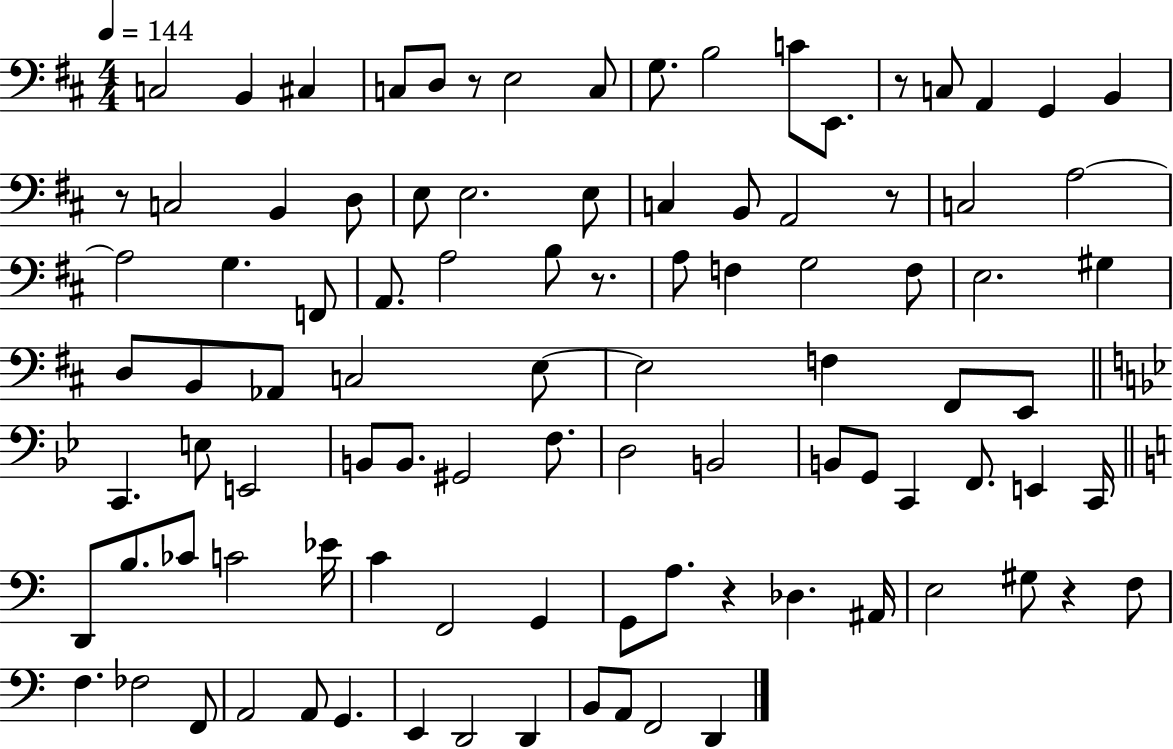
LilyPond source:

{
  \clef bass
  \numericTimeSignature
  \time 4/4
  \key d \major
  \tempo 4 = 144
  c2 b,4 cis4 | c8 d8 r8 e2 c8 | g8. b2 c'8 e,8. | r8 c8 a,4 g,4 b,4 | \break r8 c2 b,4 d8 | e8 e2. e8 | c4 b,8 a,2 r8 | c2 a2~ | \break a2 g4. f,8 | a,8. a2 b8 r8. | a8 f4 g2 f8 | e2. gis4 | \break d8 b,8 aes,8 c2 e8~ | e2 f4 fis,8 e,8 | \bar "||" \break \key bes \major c,4. e8 e,2 | b,8 b,8. gis,2 f8. | d2 b,2 | b,8 g,8 c,4 f,8. e,4 c,16 | \break \bar "||" \break \key c \major d,8 b8. ces'8 c'2 ees'16 | c'4 f,2 g,4 | g,8 a8. r4 des4. ais,16 | e2 gis8 r4 f8 | \break f4. fes2 f,8 | a,2 a,8 g,4. | e,4 d,2 d,4 | b,8 a,8 f,2 d,4 | \break \bar "|."
}